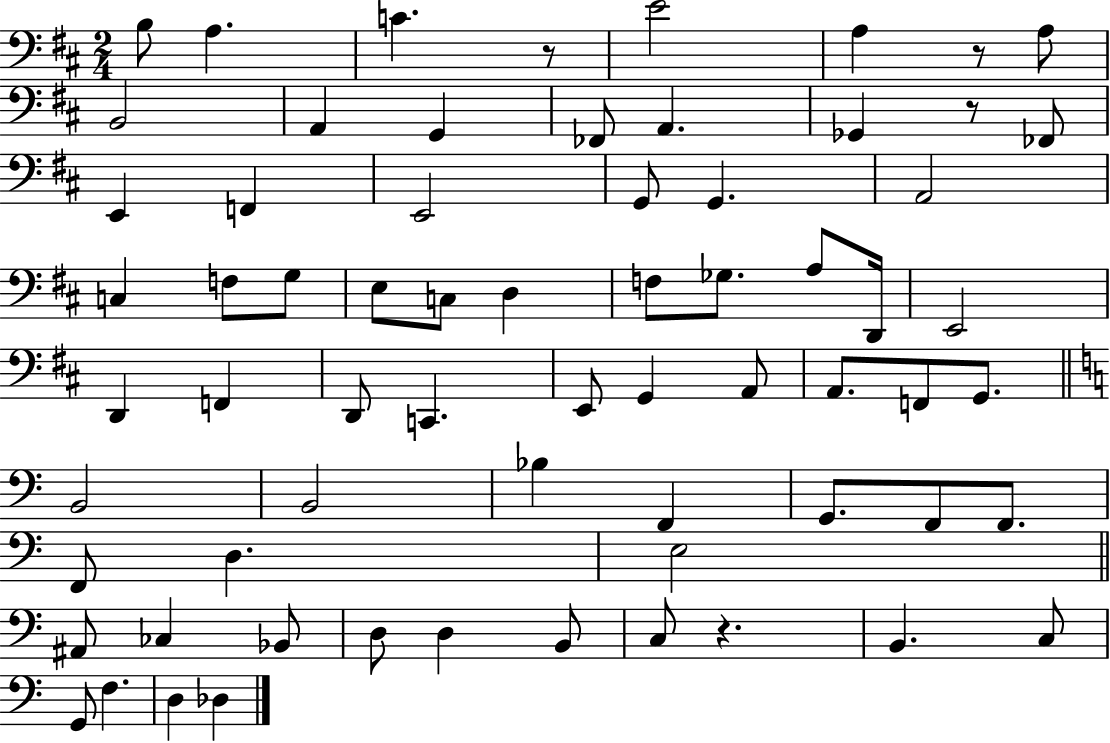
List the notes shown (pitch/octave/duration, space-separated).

B3/e A3/q. C4/q. R/e E4/h A3/q R/e A3/e B2/h A2/q G2/q Fb2/e A2/q. Gb2/q R/e Fb2/e E2/q F2/q E2/h G2/e G2/q. A2/h C3/q F3/e G3/e E3/e C3/e D3/q F3/e Gb3/e. A3/e D2/s E2/h D2/q F2/q D2/e C2/q. E2/e G2/q A2/e A2/e. F2/e G2/e. B2/h B2/h Bb3/q F2/q G2/e. F2/e F2/e. F2/e D3/q. E3/h A#2/e Cb3/q Bb2/e D3/e D3/q B2/e C3/e R/q. B2/q. C3/e G2/e F3/q. D3/q Db3/q